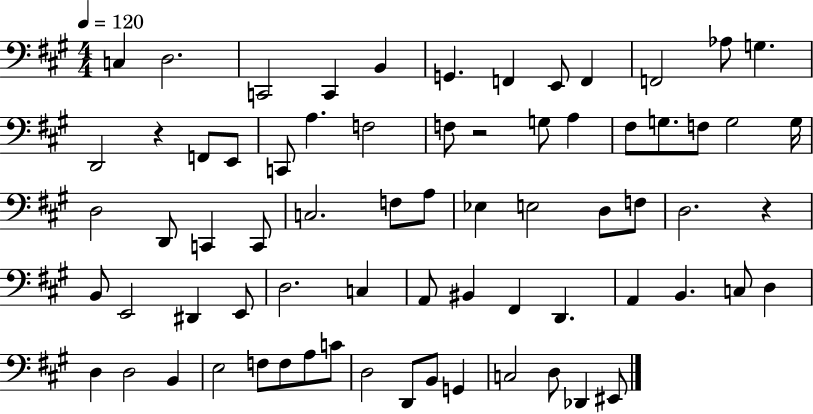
{
  \clef bass
  \numericTimeSignature
  \time 4/4
  \key a \major
  \tempo 4 = 120
  c4 d2. | c,2 c,4 b,4 | g,4. f,4 e,8 f,4 | f,2 aes8 g4. | \break d,2 r4 f,8 e,8 | c,8 a4. f2 | f8 r2 g8 a4 | fis8 g8. f8 g2 g16 | \break d2 d,8 c,4 c,8 | c2. f8 a8 | ees4 e2 d8 f8 | d2. r4 | \break b,8 e,2 dis,4 e,8 | d2. c4 | a,8 bis,4 fis,4 d,4. | a,4 b,4. c8 d4 | \break d4 d2 b,4 | e2 f8 f8 a8 c'8 | d2 d,8 b,8 g,4 | c2 d8 des,4 eis,8 | \break \bar "|."
}